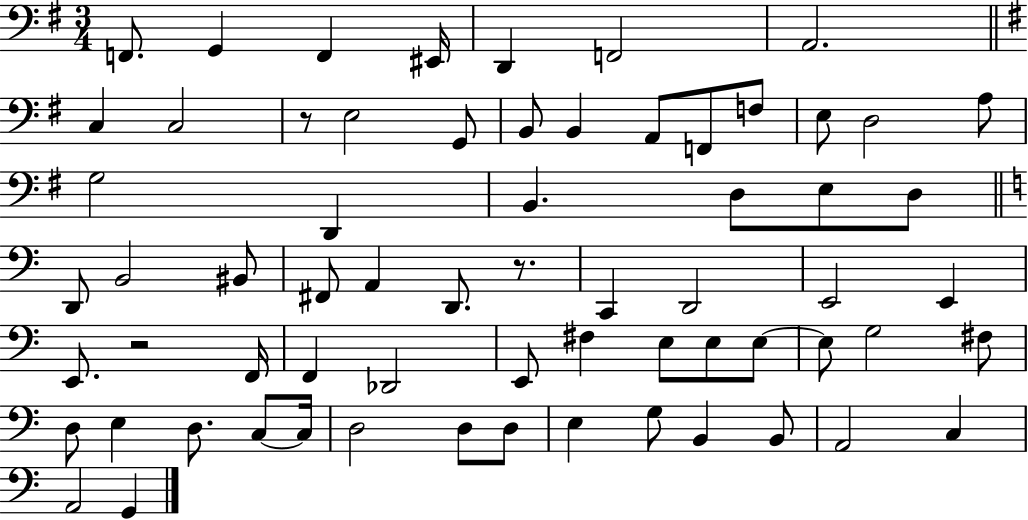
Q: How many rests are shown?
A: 3